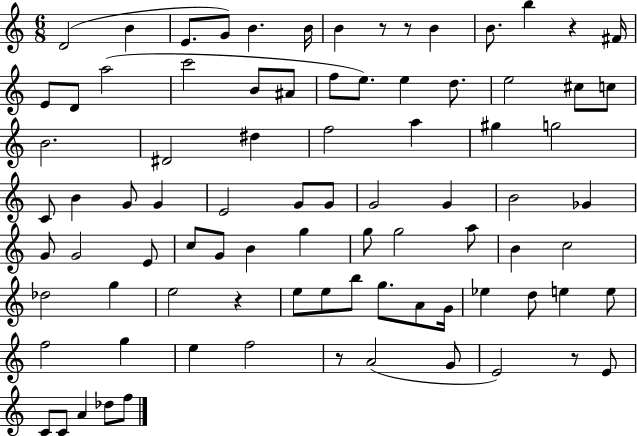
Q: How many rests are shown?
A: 6